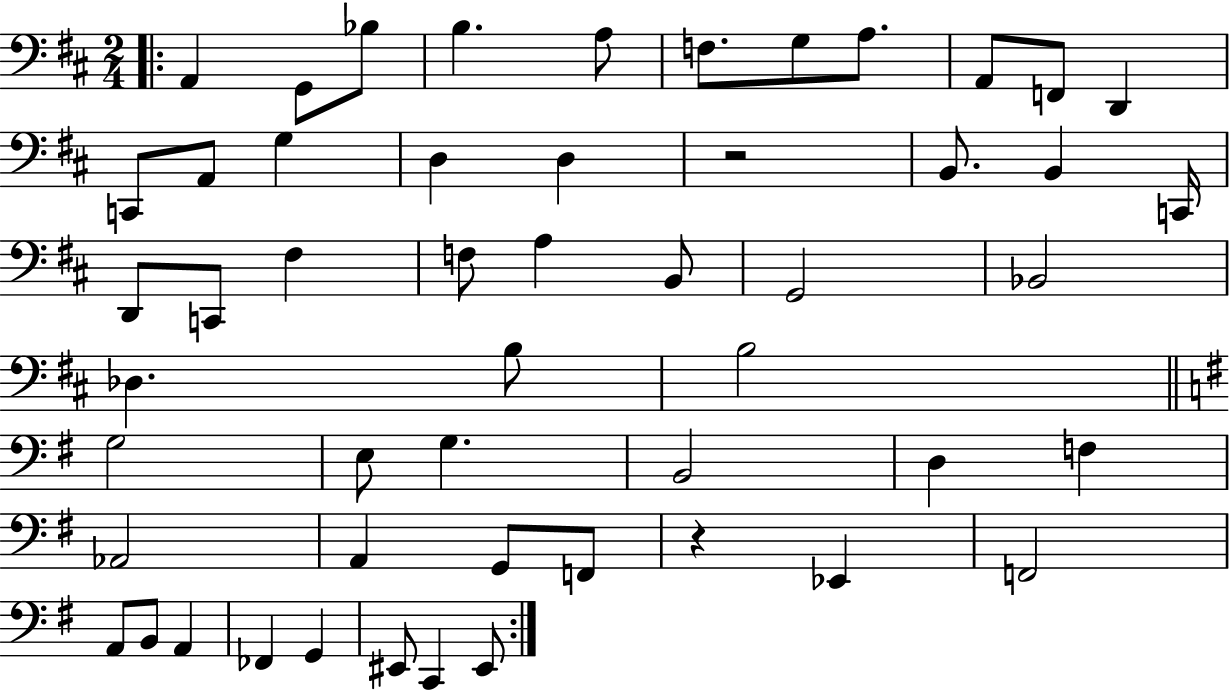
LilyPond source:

{
  \clef bass
  \numericTimeSignature
  \time 2/4
  \key d \major
  \repeat volta 2 { \bar ".|:" a,4 g,8 bes8 | b4. a8 | f8. g8 a8. | a,8 f,8 d,4 | \break c,8 a,8 g4 | d4 d4 | r2 | b,8. b,4 c,16 | \break d,8 c,8 fis4 | f8 a4 b,8 | g,2 | bes,2 | \break des4. b8 | b2 | \bar "||" \break \key e \minor g2 | e8 g4. | b,2 | d4 f4 | \break aes,2 | a,4 g,8 f,8 | r4 ees,4 | f,2 | \break a,8 b,8 a,4 | fes,4 g,4 | eis,8 c,4 eis,8 | }
}